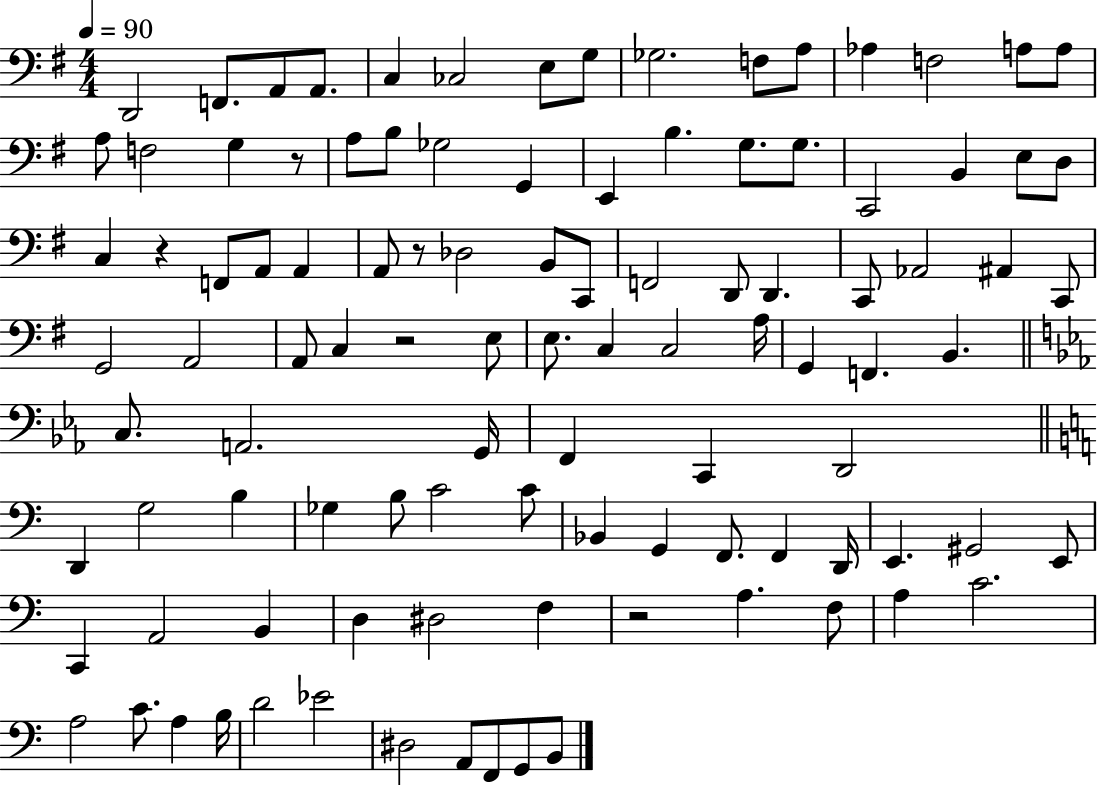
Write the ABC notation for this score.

X:1
T:
M:4/4
L:1/8
Q:1/4=90
K:G clef=bass
D,,4 =F,,3/2 A,, A,,3/2 | C,2 _C,4 E, G, | _G,6 =F, A, | _A,2 =F,4 =A, =A, |
A, =F,4 G,2 z | A, B, _G,4 =G,,2 | E,,2 B,3 G,3/2 G,3/2 | C,,4 B,,2 E, D, |
C,2 z2 =F,, A,, A,,2 | A,, z _D,4 B,, C,, | =F,,4 D,, D,,3 | C,, _A,,4 ^A,,2 C,, |
G,,4 A,,4 | A,, C,2 z4 E, | E,3/2 C,2 C,4 A,/2 | G,,2 =F,,3 B,,3 ||
K:Eb clef=bass
C,3/2 =A,,6 G,,/2 | F,,2 C,,2 D,,4 ||
K:C clef=bass
D,,2 G,4 B,2 | _G,2 B, C4 C | _B,,2 G,,2 F,,3/2 F,,2 D,,/2 | E,,3 ^G,,4 E,, |
C,,2 A,,4 B,,2 | D,2 ^D,4 F,2 | z4 A,3 F, | A,2 C6 |
A,4 C3/2 A,2 B,/2 | D4 _E4 | ^D,4 A,, F,, G,, B,, |]